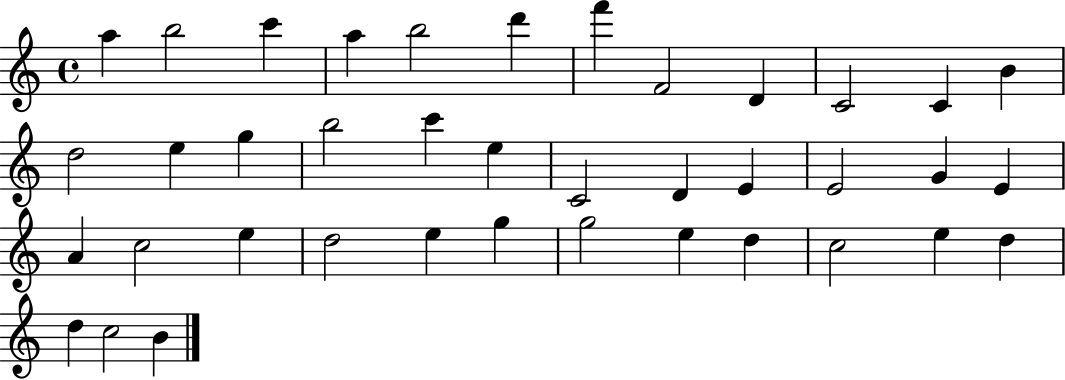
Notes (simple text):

A5/q B5/h C6/q A5/q B5/h D6/q F6/q F4/h D4/q C4/h C4/q B4/q D5/h E5/q G5/q B5/h C6/q E5/q C4/h D4/q E4/q E4/h G4/q E4/q A4/q C5/h E5/q D5/h E5/q G5/q G5/h E5/q D5/q C5/h E5/q D5/q D5/q C5/h B4/q